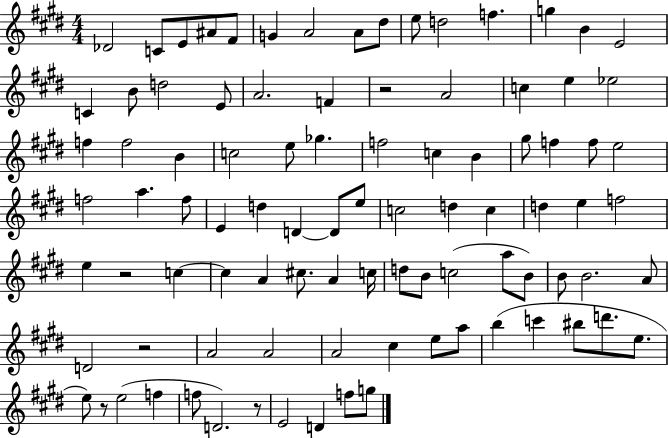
{
  \clef treble
  \numericTimeSignature
  \time 4/4
  \key e \major
  des'2 c'8 e'8 ais'8 fis'8 | g'4 a'2 a'8 dis''8 | e''8 d''2 f''4. | g''4 b'4 e'2 | \break c'4 b'8 d''2 e'8 | a'2. f'4 | r2 a'2 | c''4 e''4 ees''2 | \break f''4 f''2 b'4 | c''2 e''8 ges''4. | f''2 c''4 b'4 | gis''8 f''4 f''8 e''2 | \break f''2 a''4. f''8 | e'4 d''4 d'4~ d'8 e''8 | c''2 d''4 c''4 | d''4 e''4 f''2 | \break e''4 r2 c''4~ | c''4 a'4 cis''8. a'4 c''16 | d''8 b'8 c''2( a''8 b'8) | b'8 b'2. a'8 | \break d'2 r2 | a'2 a'2 | a'2 cis''4 e''8 a''8 | b''4( c'''4 bis''8 d'''8. e''8. | \break e''8) r8 e''2( f''4 | f''8 d'2.) r8 | e'2 d'4 f''8 g''8 | \bar "|."
}